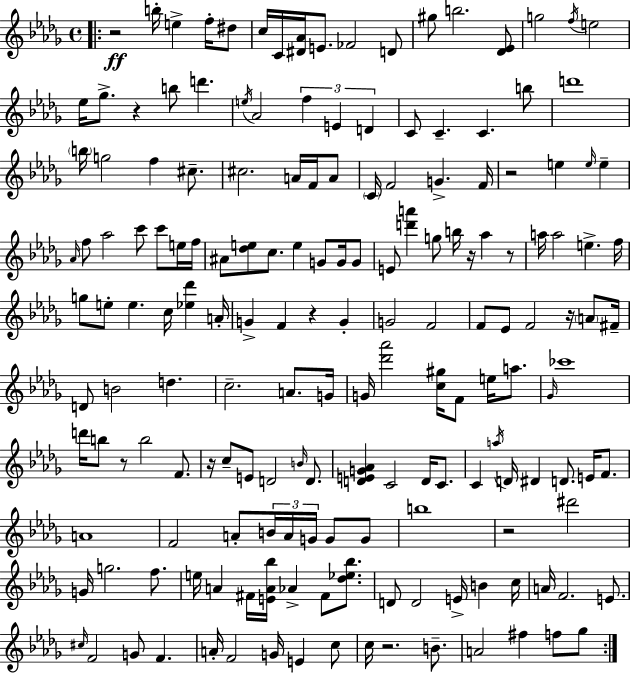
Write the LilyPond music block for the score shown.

{
  \clef treble
  \time 4/4
  \defaultTimeSignature
  \key bes \minor
  \repeat volta 2 { \bar ".|:" r2\ff b''16-. e''4-> f''16-. dis''8 | c''16 c'16 <dis' aes'>16 e'8. fes'2 d'8 | gis''8 b''2. <des' ees'>8 | g''2 \acciaccatura { f''16 } e''2 | \break ees''16 ges''8.-> r4 b''8 d'''4. | \acciaccatura { e''16 } aes'2 \tuplet 3/2 { f''4 e'4 d'4 } | c'8 c'4.-- c'4. b''8 | d'''1 | \break \parenthesize b''16 g''2 f''4 cis''8.-- | cis''2. a'16 f'16 a'8 | \parenthesize c'16 f'2 g'4.-> f'16 | r2 e''4 \grace { e''16 } e''4-- | \break \grace { aes'16 } f''8 aes''2 c'''8 c'''8 e''16 f''16 | ais'8 <des'' e''>8 c''8. e''4 g'8 g'16 g'8 | e'8 <d''' a'''>4 g''8 b''16 r16 aes''4 r8 | a''16 a''2 e''4.-> f''16 | \break g''8 e''8-. e''4. c''16 <ees'' des'''>4 a'16-. | g'4-> f'4 r4 g'4-. | g'2 f'2 | f'8 ees'8 f'2 r16 \parenthesize a'8 fis'16-- | \break d'8 b'2 d''4. | c''2.-- a'8. g'16 | g'16 <des''' aes'''>2 <c'' gis''>16 f'8 e''16 a''8. | \grace { ges'16 } ces'''1 | \break d'''16 b''8 r8 b''2 f'8. | r16 c''8-- e'8 d'2 \grace { b'16 } d'8. | <d' e' g' aes'>4 c'2 d'16 c'8. | c'4 \acciaccatura { a''16 } d'16 dis'4 d'8. e'16 f'8. | \break a'1 | f'2 a'8-. \tuplet 3/2 { b'16 a'16 g'16 } g'8 g'8 | b''1 | r2 dis'''2 | \break g'16 g''2. f''8. | e''16 a'4 fis'16 <e' a' bes''>16 aes'4-> fis'8 <des'' ees'' bes''>8. | d'8 d'2 e'16-> b'4 c''16 | a'16 f'2. e'8. | \break \grace { cis''16 } f'2 g'8 f'4. | a'16-. f'2 g'16 e'4 c''8 | c''16 r2. b'8.-- | a'2 fis''4 f''8 ges''8 | \break }
}